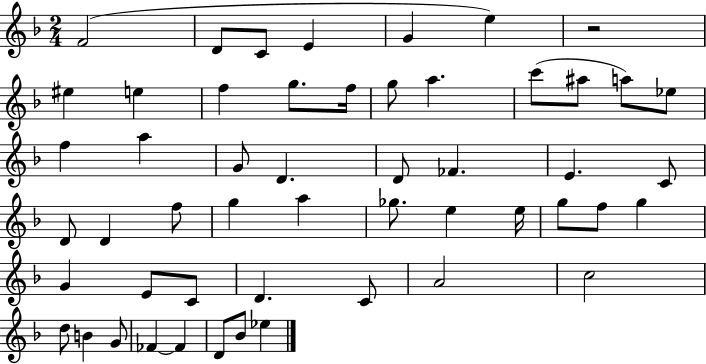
{
  \clef treble
  \numericTimeSignature
  \time 2/4
  \key f \major
  f'2( | d'8 c'8 e'4 | g'4 e''4) | r2 | \break eis''4 e''4 | f''4 g''8. f''16 | g''8 a''4. | c'''8( ais''8 a''8) ees''8 | \break f''4 a''4 | g'8 d'4. | d'8 fes'4. | e'4. c'8 | \break d'8 d'4 f''8 | g''4 a''4 | ges''8. e''4 e''16 | g''8 f''8 g''4 | \break g'4 e'8 c'8 | d'4. c'8 | a'2 | c''2 | \break d''8 b'4 g'8 | fes'4~ fes'4 | d'8 bes'8 ees''4 | \bar "|."
}